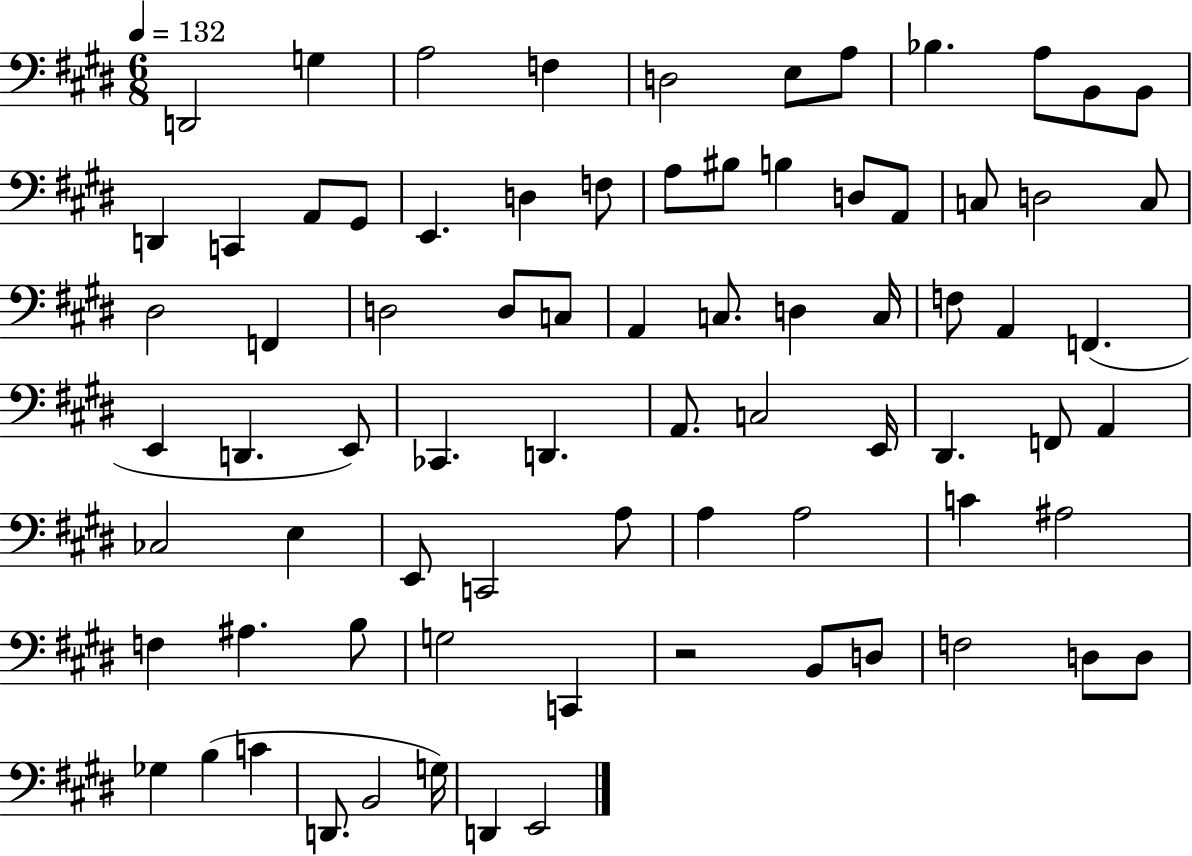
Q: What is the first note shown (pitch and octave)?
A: D2